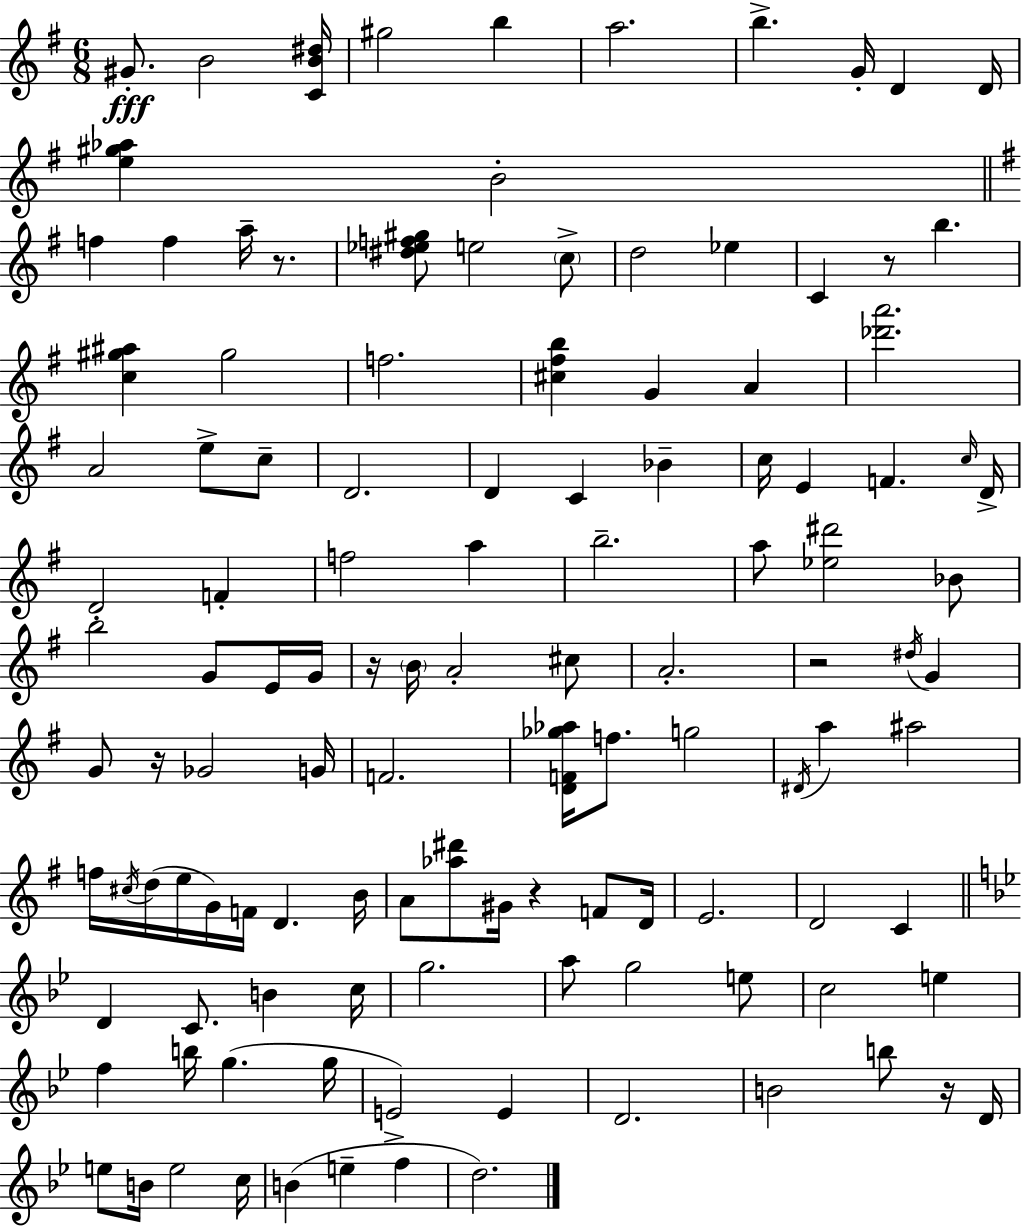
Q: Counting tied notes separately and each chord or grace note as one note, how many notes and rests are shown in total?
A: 120